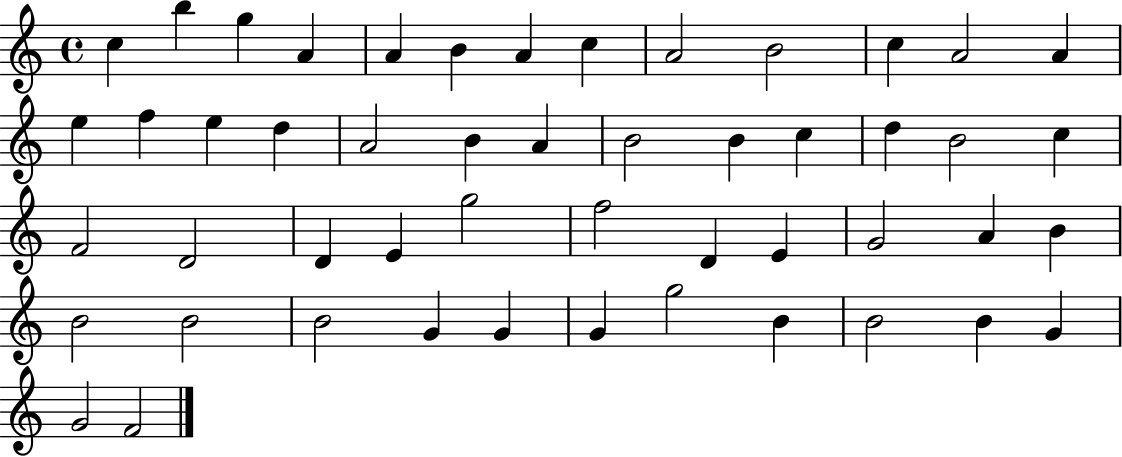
{
  \clef treble
  \time 4/4
  \defaultTimeSignature
  \key c \major
  c''4 b''4 g''4 a'4 | a'4 b'4 a'4 c''4 | a'2 b'2 | c''4 a'2 a'4 | \break e''4 f''4 e''4 d''4 | a'2 b'4 a'4 | b'2 b'4 c''4 | d''4 b'2 c''4 | \break f'2 d'2 | d'4 e'4 g''2 | f''2 d'4 e'4 | g'2 a'4 b'4 | \break b'2 b'2 | b'2 g'4 g'4 | g'4 g''2 b'4 | b'2 b'4 g'4 | \break g'2 f'2 | \bar "|."
}